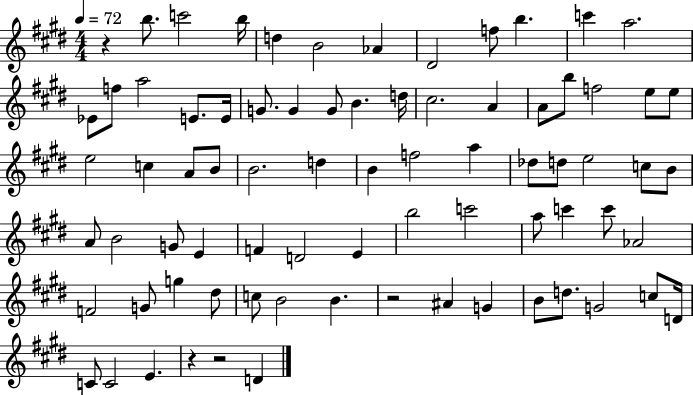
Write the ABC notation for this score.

X:1
T:
M:4/4
L:1/8
Q:1/4=72
K:E
z2 b3/2 =c'4 b/2 | =d2 B4 _A2 | D4 =f b3 | =c'2 a6 |
_E =f a4 =E3/2 =E/2 | =G3/2 =G2 =G B3 =d/2 | c6 A2 | A b =f4 e e |
e4 =c2 A B | B6 =d2 | B2 =f4 a2 | _d =d e4 =c B |
A B4 =G E2 | =F2 =D4 E2 | b4 =c'4 | a =c'2 =c' _A4 |
=F4 =G =g2 d | =c B4 B3 | z4 ^A2 =G2 | B =d3/2 =G4 =c =D/2 |
=C =C4 E3 | z2 z4 =D2 |]